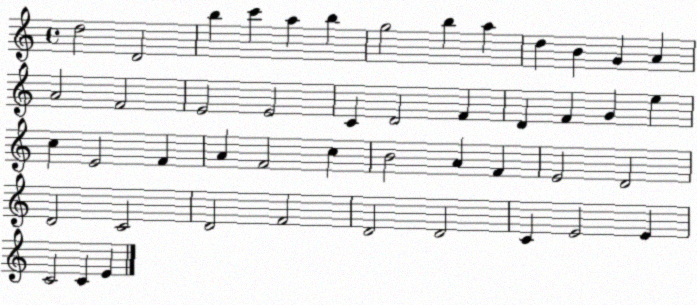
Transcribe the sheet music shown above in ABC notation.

X:1
T:
M:C
L:1/8
K:C
d4 D4 | b2 c'2 a2 b2 | g4 b2 a2 | d2 B2 G2 A2 |
A4 F4 | E4 E4 | C2 D4 F2 | D2 F2 G2 e2 |
c2 E4 F2 | A2 F4 c2 | B4 A2 F2 | E4 D4 |
D4 C4 | D4 F4 | D4 D4 | C2 E4 E2 |
C4 C2 E2 |]